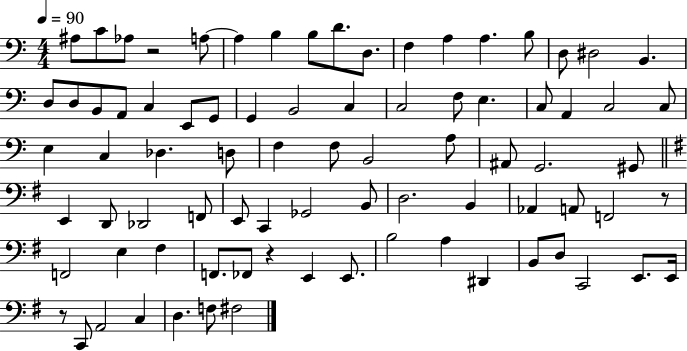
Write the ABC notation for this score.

X:1
T:
M:4/4
L:1/8
Q:1/4=90
K:C clef=bass
^A, C _A, z4 =A,- | A,2 B,2 B, D3/2 D,3/2 | F,2 A,2 A,3 B, | D, ^D,4 B,,3 |
D, D, B,, A,, C,2 E,, G,, | G,,2 B,,4 C,2 | C,4 F, E,3 | C, A,,2 C,4 C, |
E,2 C,2 _D,3 =D, | F,2 F, B,,4 A, | ^A,, G,,6 ^G,, ||
K:Em clef=bass
E,,2 D,, _D,,4 =F,, | E,, C,,2 _G,,4 B,, | D,6 B,,2 | _A,,2 =A,, =F,,4 z |
=F,,4 E,2 ^F,2 | =F,,3/2 _F,, z2 E,,2 E,,3/2 | B,4 A,2 ^D,,2 | B,, D, C,,4 E,,3/2 E,,/2 |
z C,, A,,4 C,2 | D,3 =F, ^F,4 |]